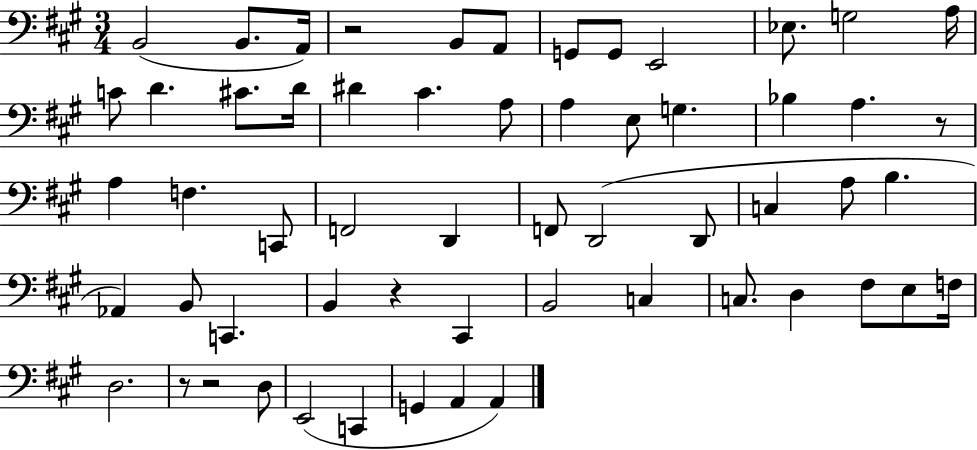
B2/h B2/e. A2/s R/h B2/e A2/e G2/e G2/e E2/h Eb3/e. G3/h A3/s C4/e D4/q. C#4/e. D4/s D#4/q C#4/q. A3/e A3/q E3/e G3/q. Bb3/q A3/q. R/e A3/q F3/q. C2/e F2/h D2/q F2/e D2/h D2/e C3/q A3/e B3/q. Ab2/q B2/e C2/q. B2/q R/q C#2/q B2/h C3/q C3/e. D3/q F#3/e E3/e F3/s D3/h. R/e R/h D3/e E2/h C2/q G2/q A2/q A2/q